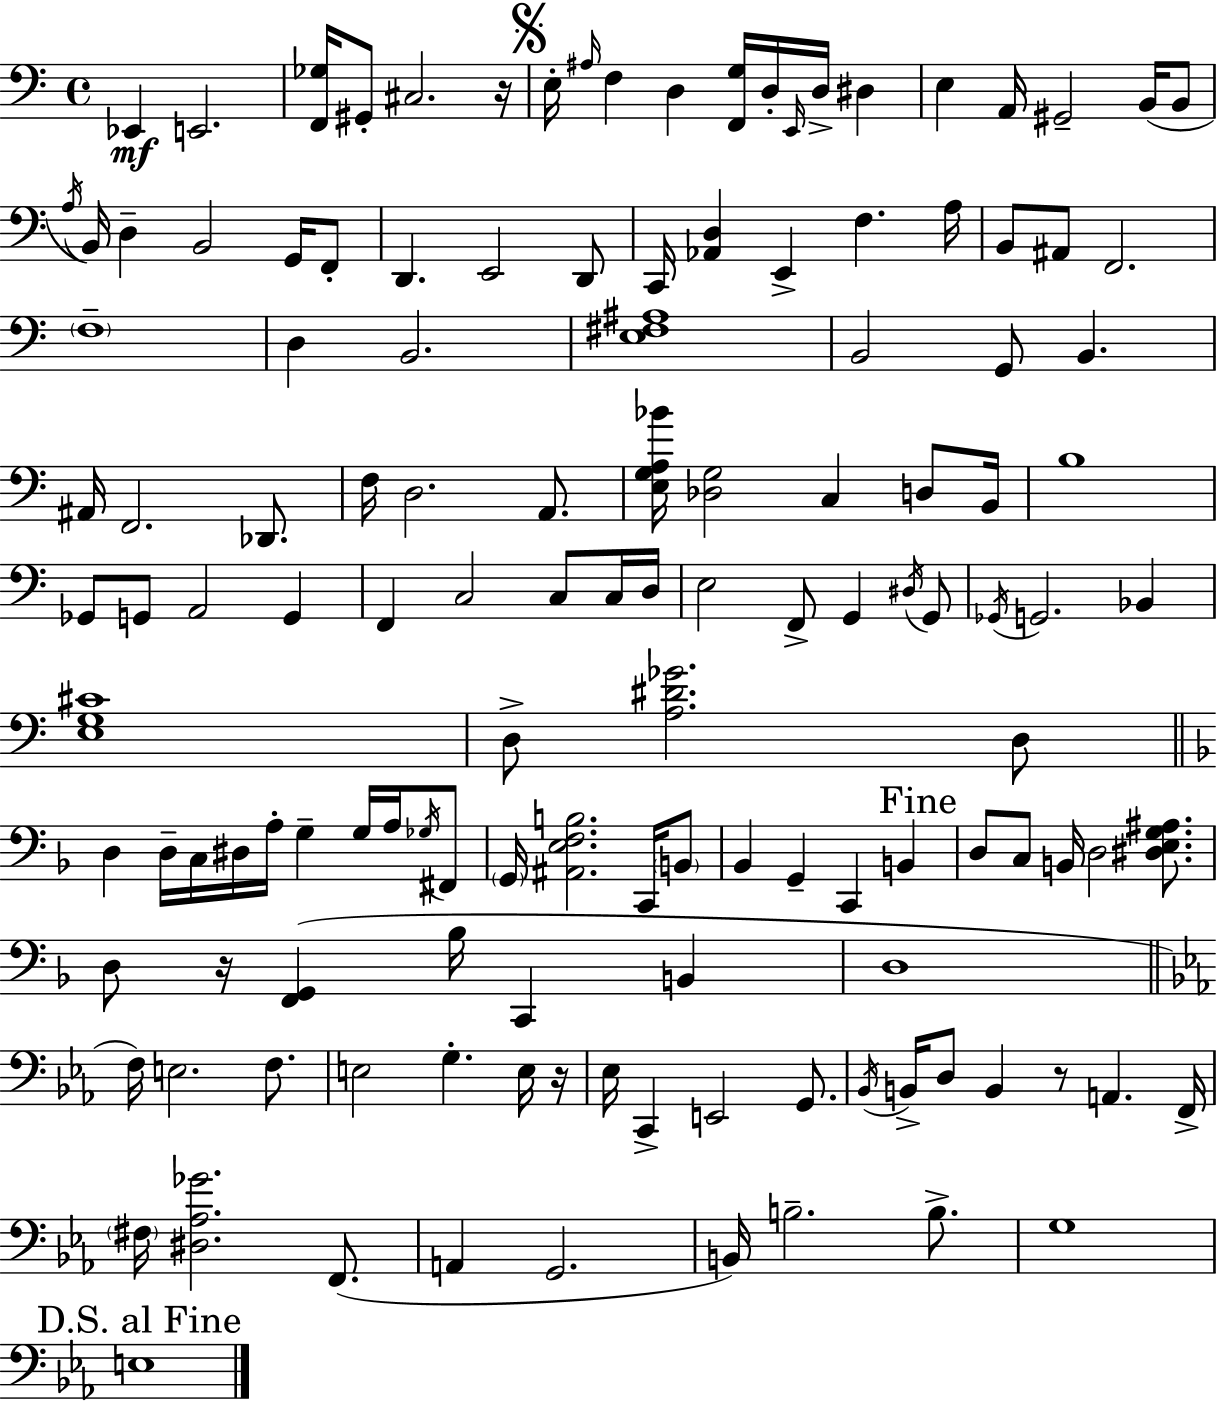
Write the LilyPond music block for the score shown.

{
  \clef bass
  \time 4/4
  \defaultTimeSignature
  \key c \major
  ees,4\mf e,2. | <f, ges>16 gis,8-. cis2. r16 | \mark \markup { \musicglyph "scripts.segno" } e16-. \grace { ais16 } f4 d4 <f, g>16 d16-. \grace { e,16 } d16-> dis4 | e4 a,16 gis,2-- b,16( b,8 | \break \acciaccatura { a16 }) b,16 d4-- b,2 g,16 f,8-. | d,4. e,2 d,8 | c,16 <aes, d>4 e,4-> f4. a16 | b,8 ais,8 f,2. | \break \parenthesize f1-- | d4 b,2. | <e fis ais>1 | b,2 g,8 b,4. | \break ais,16 f,2. des,8. | f16 d2. a,8. | <e g a bes'>16 <des g>2 c4 d8 b,16 | b1 | \break ges,8 g,8 a,2 g,4 | f,4 c2 c8 c16 d16 | e2 f,8-> g,4 \acciaccatura { dis16 } g,8 | \acciaccatura { ges,16 } g,2. bes,4 | \break <e g cis'>1 | d8-> <a dis' ges'>2. d8 | \bar "||" \break \key f \major d4 d16-- c16 dis16 a16-. g4-- g16 a16 \acciaccatura { ges16 } fis,8 | \parenthesize g,16 <ais, e f b>2. c,16 \parenthesize b,8 | bes,4 g,4-- c,4 b,4 | \once \override Score.RehearsalMark.break-visibility = #begin-of-line-invisible \once \override Score.RehearsalMark.self-alignment-X = #RIGHT \mark "Fine" d8 c8 b,16 d2 <dis e g ais>8. | \break d8 r16 <f, g,>4( bes16 c,4 b,4 | d1 | \bar "||" \break \key ees \major f16) e2. f8. | e2 g4.-. e16 r16 | ees16 c,4-> e,2 g,8. | \acciaccatura { bes,16 } b,16-> d8 b,4 r8 a,4. f,16-> | \break \parenthesize fis16 <dis aes ges'>2. f,8.( | a,4 g,2. | b,16) b2.-- b8.-> | g1 | \break e1 | \once \override Score.RehearsalMark.break-visibility = #begin-of-line-invisible \once \override Score.RehearsalMark.self-alignment-X = #RIGHT \mark "D.S. al Fine" \bar "|."
}